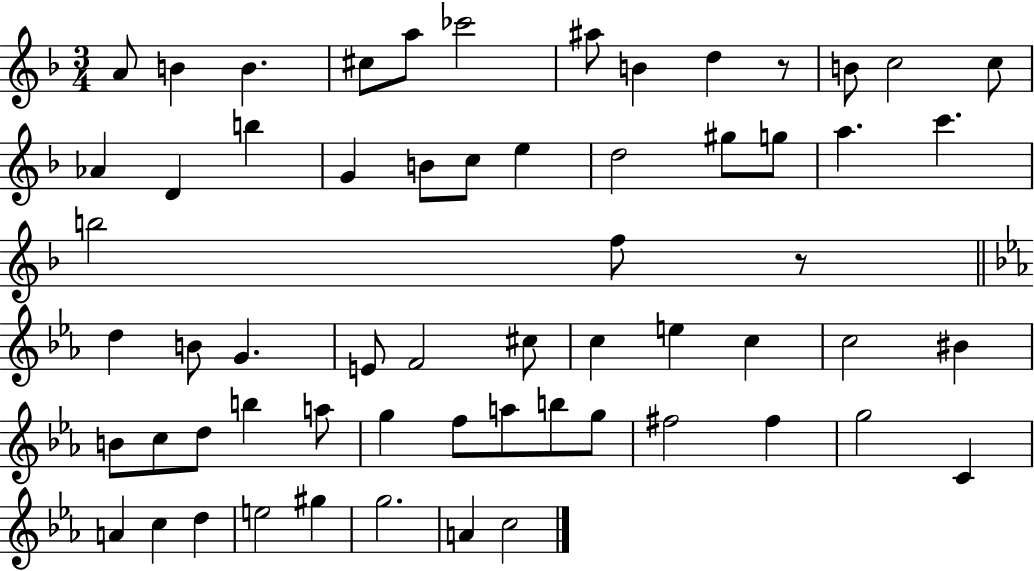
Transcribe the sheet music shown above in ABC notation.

X:1
T:
M:3/4
L:1/8
K:F
A =B2 =B3 | ^c a _c'4 | ^a =B2 d2 z | =B c4 c |
_A2 D2 =b2 | G2 =B c e2 | d4 ^g =g | a3 c'3 |
=b4 f z ||
K:Eb
d2 =B G3 | =E F4 ^c | c2 =e2 c2 | c4 ^B2 |
=B c d =b2 =a | g2 f =a =b g | ^f4 ^f2 | g4 C2 |
=A2 c2 d2 | =e4 ^g2 | g6 | =A2 c4 |]